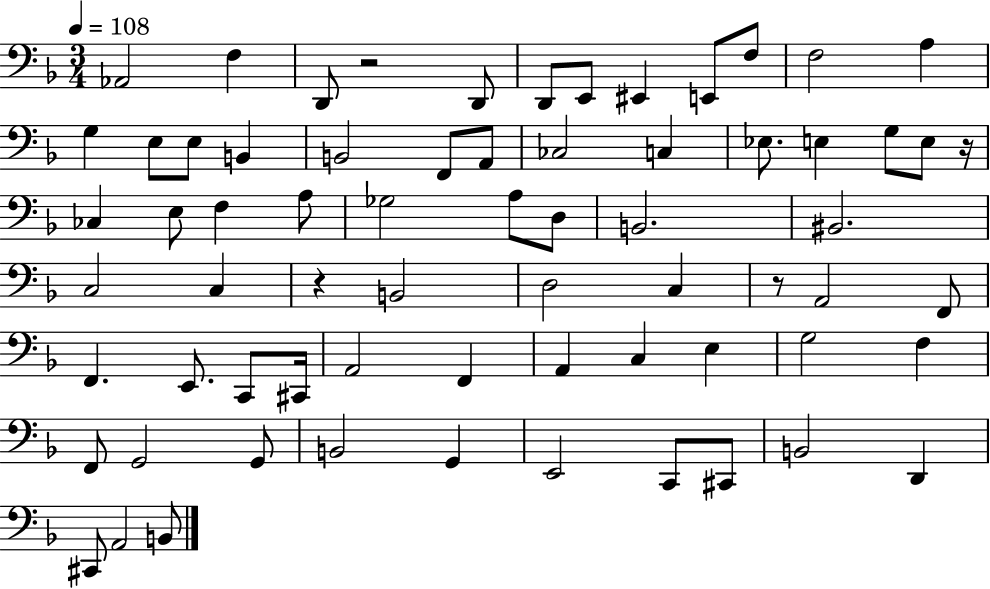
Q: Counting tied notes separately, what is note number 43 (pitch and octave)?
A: C2